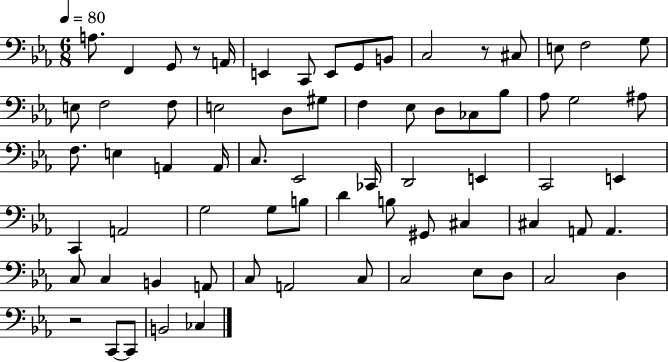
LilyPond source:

{
  \clef bass
  \numericTimeSignature
  \time 6/8
  \key ees \major
  \tempo 4 = 80
  a8. f,4 g,8 r8 a,16 | e,4 c,8 e,8 g,8 b,8 | c2 r8 cis8 | e8 f2 g8 | \break e8 f2 f8 | e2 d8 gis8 | f4 ees8 d8 ces8 bes8 | aes8 g2 ais8 | \break f8. e4 a,4 a,16 | c8. ees,2 ces,16 | d,2 e,4 | c,2 e,4 | \break c,4 a,2 | g2 g8 b8 | d'4 b8 gis,8 cis4 | cis4 a,8 a,4. | \break c8 c4 b,4 a,8 | c8 a,2 c8 | c2 ees8 d8 | c2 d4 | \break r2 c,8~ c,8 | b,2 ces4 | \bar "|."
}